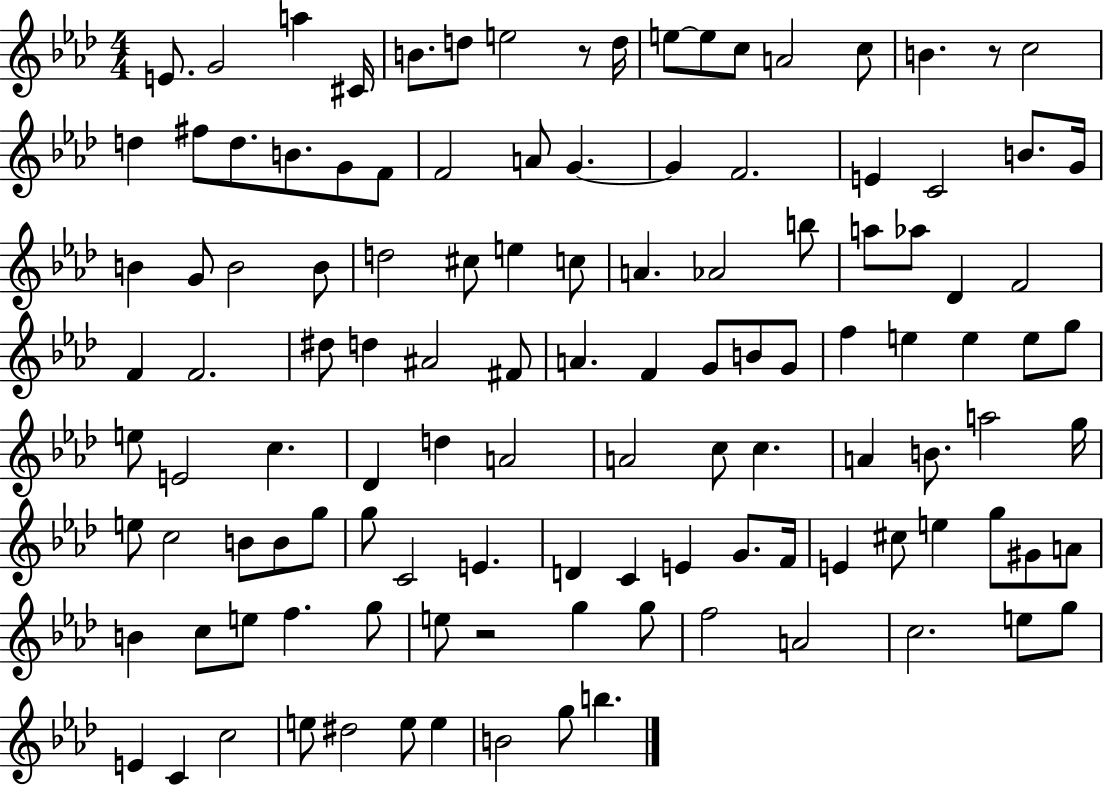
E4/e. G4/h A5/q C#4/s B4/e. D5/e E5/h R/e D5/s E5/e E5/e C5/e A4/h C5/e B4/q. R/e C5/h D5/q F#5/e D5/e. B4/e. G4/e F4/e F4/h A4/e G4/q. G4/q F4/h. E4/q C4/h B4/e. G4/s B4/q G4/e B4/h B4/e D5/h C#5/e E5/q C5/e A4/q. Ab4/h B5/e A5/e Ab5/e Db4/q F4/h F4/q F4/h. D#5/e D5/q A#4/h F#4/e A4/q. F4/q G4/e B4/e G4/e F5/q E5/q E5/q E5/e G5/e E5/e E4/h C5/q. Db4/q D5/q A4/h A4/h C5/e C5/q. A4/q B4/e. A5/h G5/s E5/e C5/h B4/e B4/e G5/e G5/e C4/h E4/q. D4/q C4/q E4/q G4/e. F4/s E4/q C#5/e E5/q G5/e G#4/e A4/e B4/q C5/e E5/e F5/q. G5/e E5/e R/h G5/q G5/e F5/h A4/h C5/h. E5/e G5/e E4/q C4/q C5/h E5/e D#5/h E5/e E5/q B4/h G5/e B5/q.